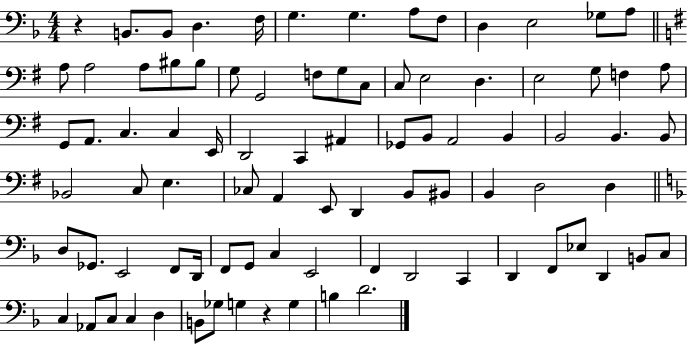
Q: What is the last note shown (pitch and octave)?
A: D4